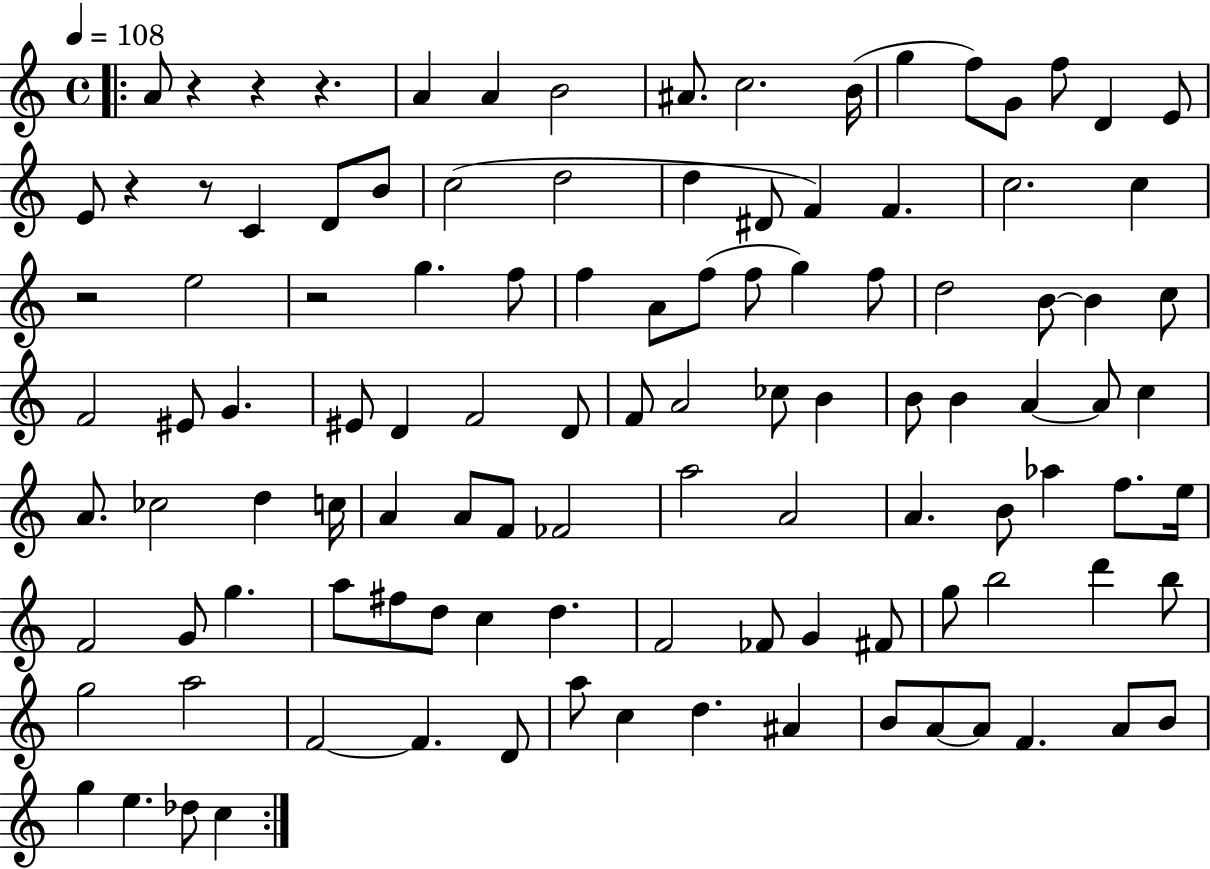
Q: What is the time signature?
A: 4/4